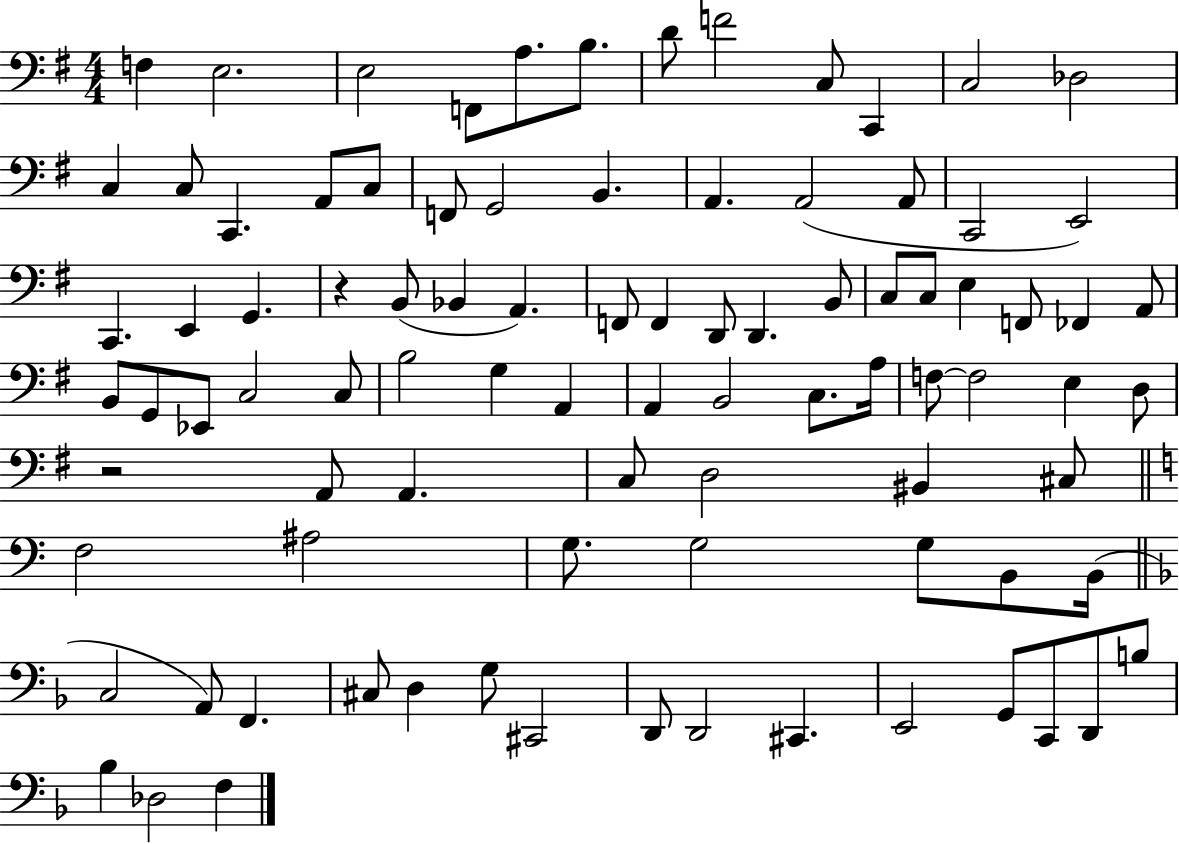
F3/q E3/h. E3/h F2/e A3/e. B3/e. D4/e F4/h C3/e C2/q C3/h Db3/h C3/q C3/e C2/q. A2/e C3/e F2/e G2/h B2/q. A2/q. A2/h A2/e C2/h E2/h C2/q. E2/q G2/q. R/q B2/e Bb2/q A2/q. F2/e F2/q D2/e D2/q. B2/e C3/e C3/e E3/q F2/e Fb2/q A2/e B2/e G2/e Eb2/e C3/h C3/e B3/h G3/q A2/q A2/q B2/h C3/e. A3/s F3/e F3/h E3/q D3/e R/h A2/e A2/q. C3/e D3/h B#2/q C#3/e F3/h A#3/h G3/e. G3/h G3/e B2/e B2/s C3/h A2/e F2/q. C#3/e D3/q G3/e C#2/h D2/e D2/h C#2/q. E2/h G2/e C2/e D2/e B3/e Bb3/q Db3/h F3/q